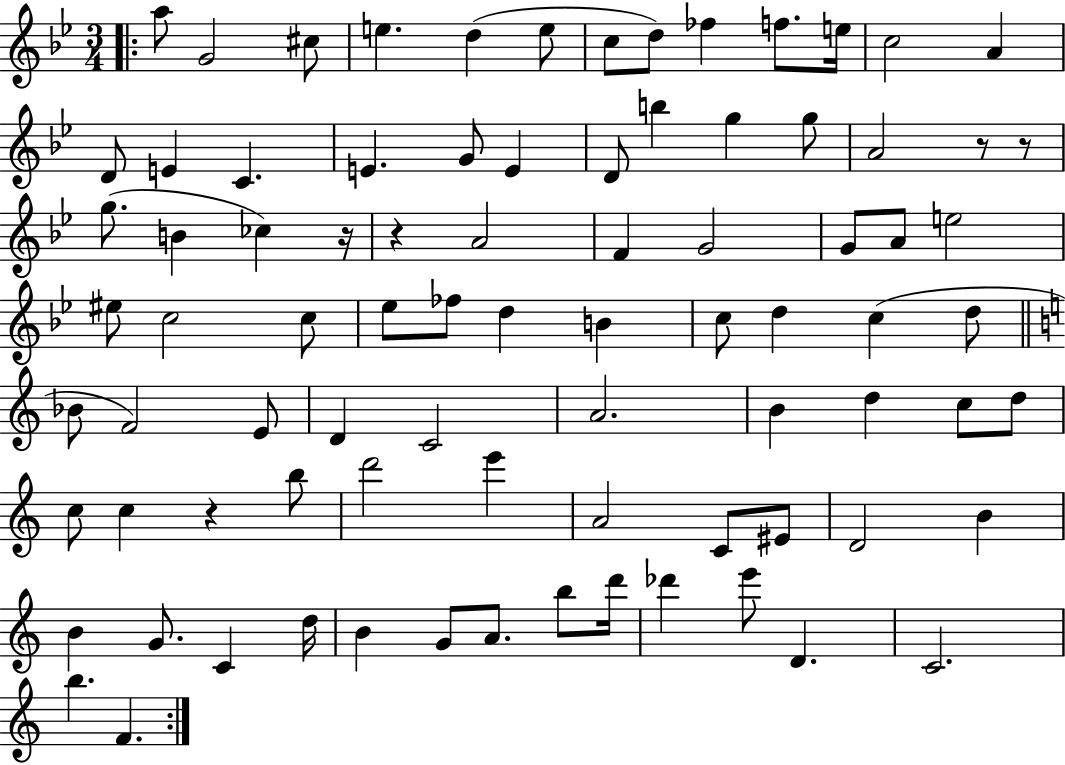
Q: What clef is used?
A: treble